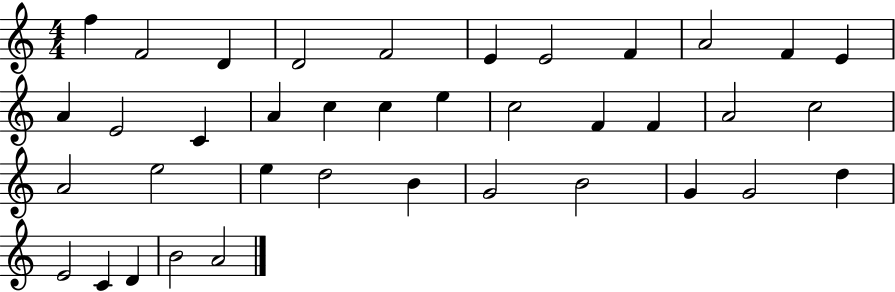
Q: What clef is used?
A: treble